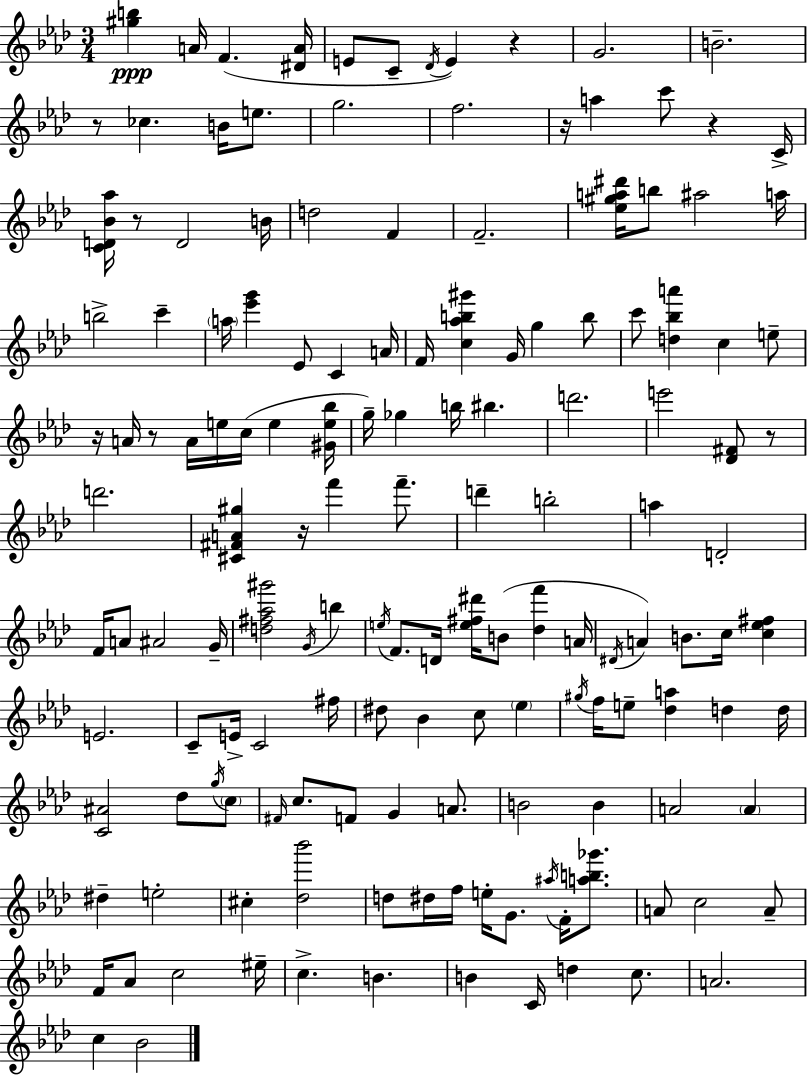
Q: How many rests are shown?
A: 9